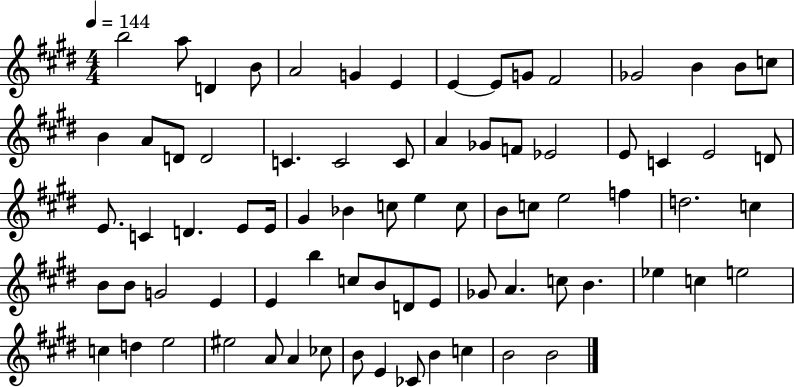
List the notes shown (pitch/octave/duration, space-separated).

B5/h A5/e D4/q B4/e A4/h G4/q E4/q E4/q E4/e G4/e F#4/h Gb4/h B4/q B4/e C5/e B4/q A4/e D4/e D4/h C4/q. C4/h C4/e A4/q Gb4/e F4/e Eb4/h E4/e C4/q E4/h D4/e E4/e. C4/q D4/q. E4/e E4/s G#4/q Bb4/q C5/e E5/q C5/e B4/e C5/e E5/h F5/q D5/h. C5/q B4/e B4/e G4/h E4/q E4/q B5/q C5/e B4/e D4/e E4/e Gb4/e A4/q. C5/e B4/q. Eb5/q C5/q E5/h C5/q D5/q E5/h E#5/h A4/e A4/q Cb5/e B4/e E4/q Cb4/e B4/q C5/q B4/h B4/h